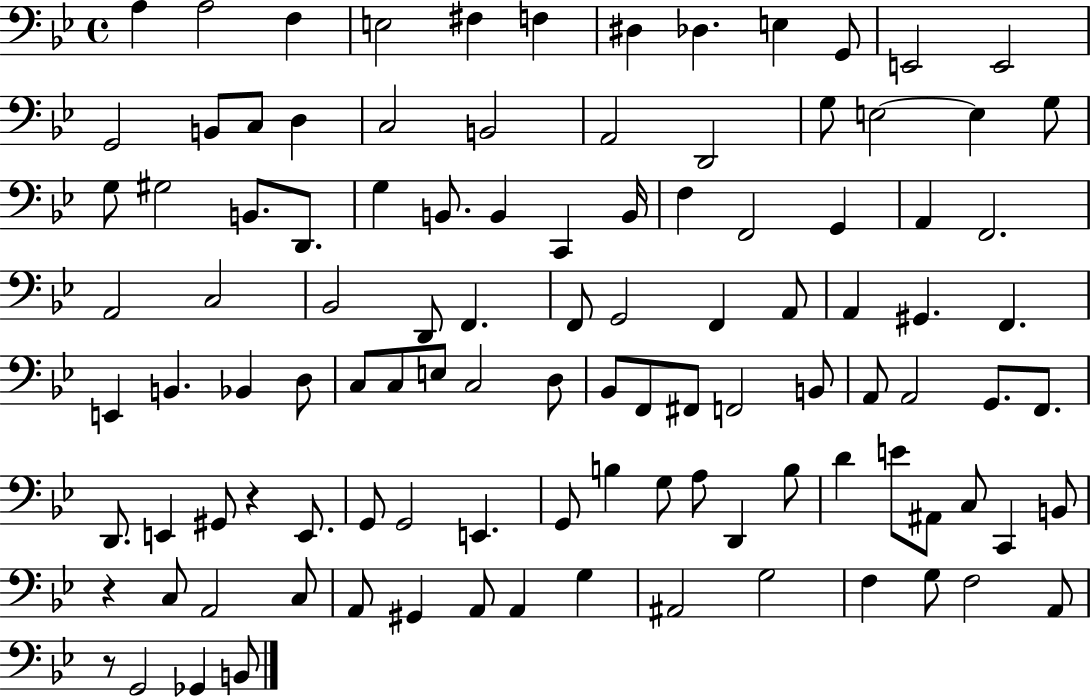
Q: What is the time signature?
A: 4/4